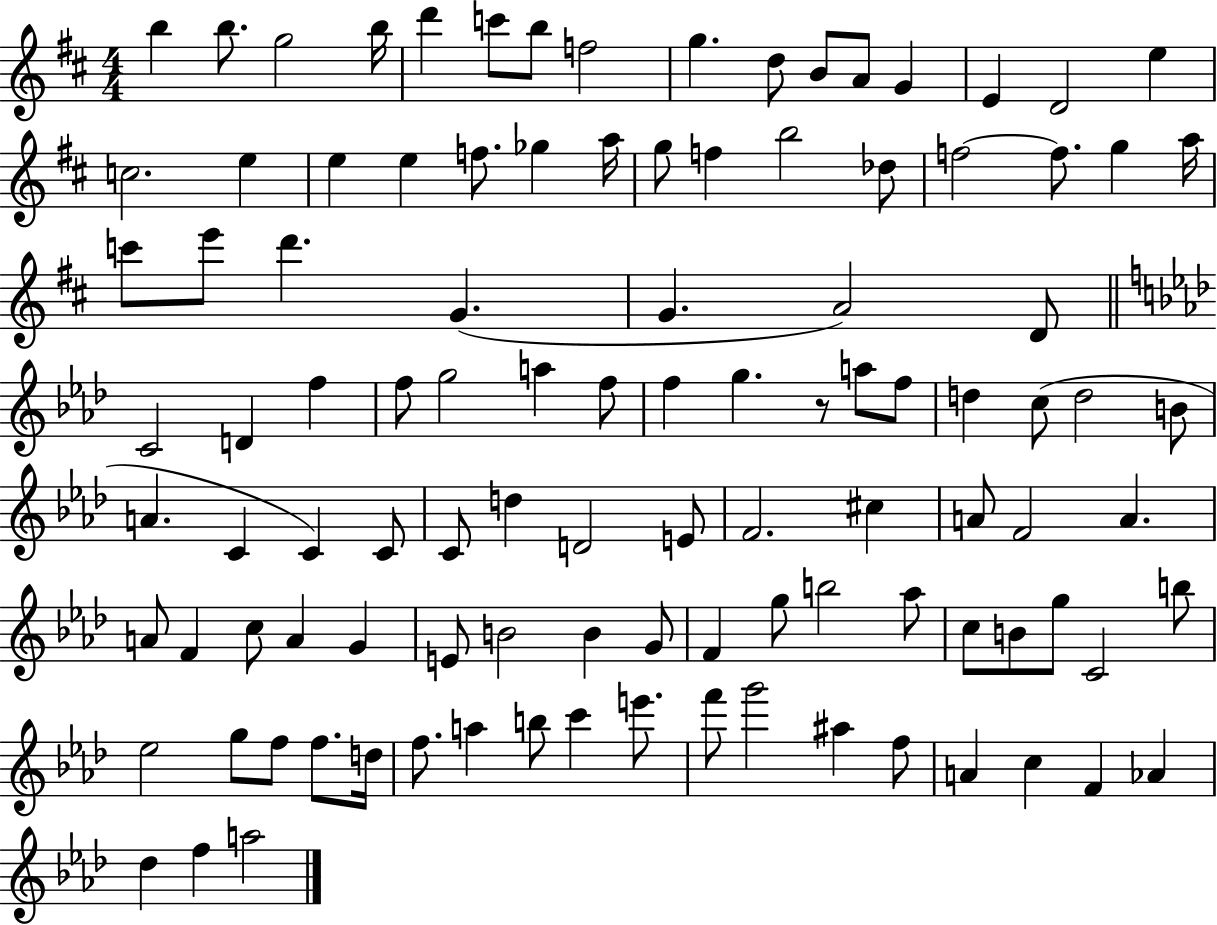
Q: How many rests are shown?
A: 1